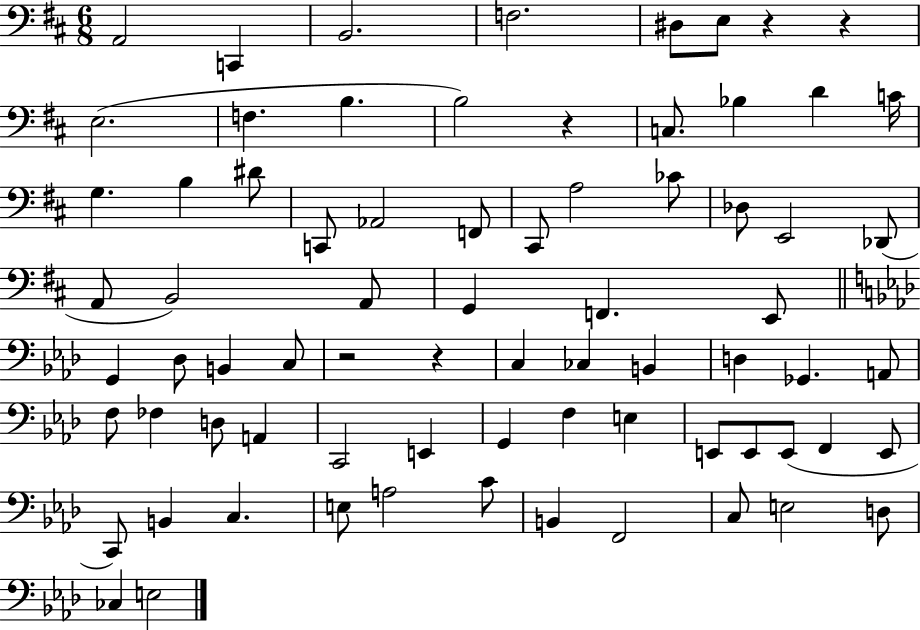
A2/h C2/q B2/h. F3/h. D#3/e E3/e R/q R/q E3/h. F3/q. B3/q. B3/h R/q C3/e. Bb3/q D4/q C4/s G3/q. B3/q D#4/e C2/e Ab2/h F2/e C#2/e A3/h Cb4/e Db3/e E2/h Db2/e A2/e B2/h A2/e G2/q F2/q. E2/e G2/q Db3/e B2/q C3/e R/h R/q C3/q Cb3/q B2/q D3/q Gb2/q. A2/e F3/e Fb3/q D3/e A2/q C2/h E2/q G2/q F3/q E3/q E2/e E2/e E2/e F2/q E2/e C2/e B2/q C3/q. E3/e A3/h C4/e B2/q F2/h C3/e E3/h D3/e Cb3/q E3/h